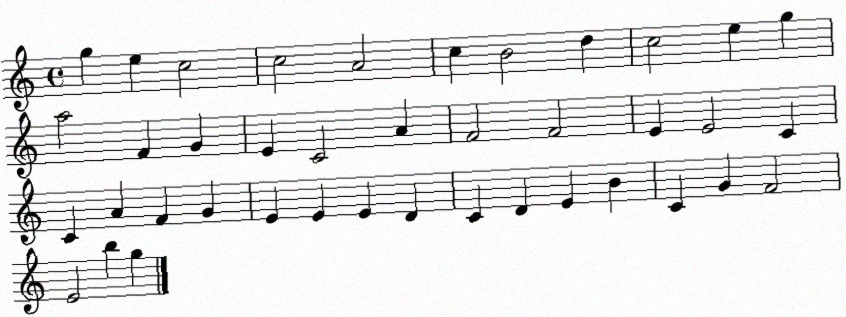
X:1
T:
M:C
L:1/8
K:C
g2 e2 c4 | c4 A4 | c2 B4 d2 | c4 e2 g2 |
a4 F2 G2 | E2 C4 A2 | F4 F4 | E2 E4 C2 |
C2 A2 F2 G2 | E2 E2 E2 D2 | C2 D2 E2 B2 | C2 G2 F4 |
E4 b2 g2 |]